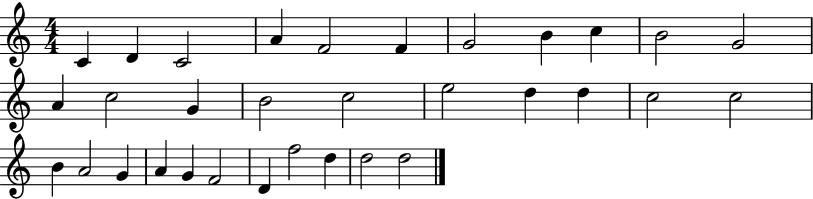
C4/q D4/q C4/h A4/q F4/h F4/q G4/h B4/q C5/q B4/h G4/h A4/q C5/h G4/q B4/h C5/h E5/h D5/q D5/q C5/h C5/h B4/q A4/h G4/q A4/q G4/q F4/h D4/q F5/h D5/q D5/h D5/h